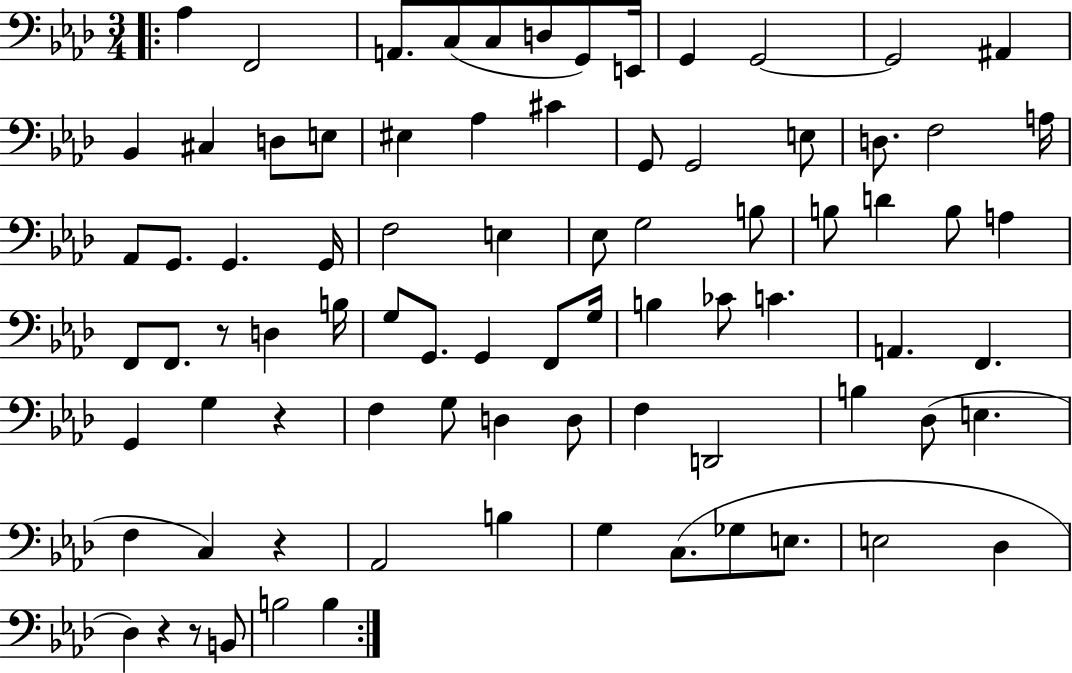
{
  \clef bass
  \numericTimeSignature
  \time 3/4
  \key aes \major
  \repeat volta 2 { \bar ".|:" aes4 f,2 | a,8. c8( c8 d8 g,8) e,16 | g,4 g,2~ | g,2 ais,4 | \break bes,4 cis4 d8 e8 | eis4 aes4 cis'4 | g,8 g,2 e8 | d8. f2 a16 | \break aes,8 g,8. g,4. g,16 | f2 e4 | ees8 g2 b8 | b8 d'4 b8 a4 | \break f,8 f,8. r8 d4 b16 | g8 g,8. g,4 f,8 g16 | b4 ces'8 c'4. | a,4. f,4. | \break g,4 g4 r4 | f4 g8 d4 d8 | f4 d,2 | b4 des8( e4. | \break f4 c4) r4 | aes,2 b4 | g4 c8.( ges8 e8. | e2 des4 | \break des4) r4 r8 b,8 | b2 b4 | }
}